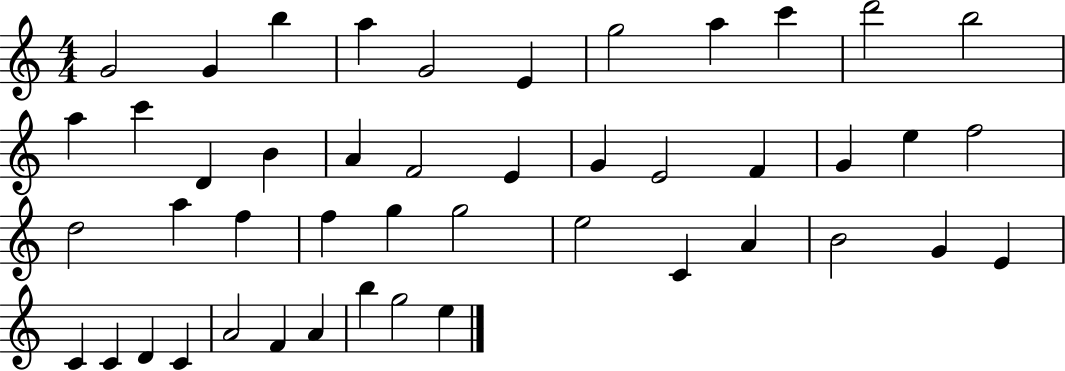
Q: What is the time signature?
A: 4/4